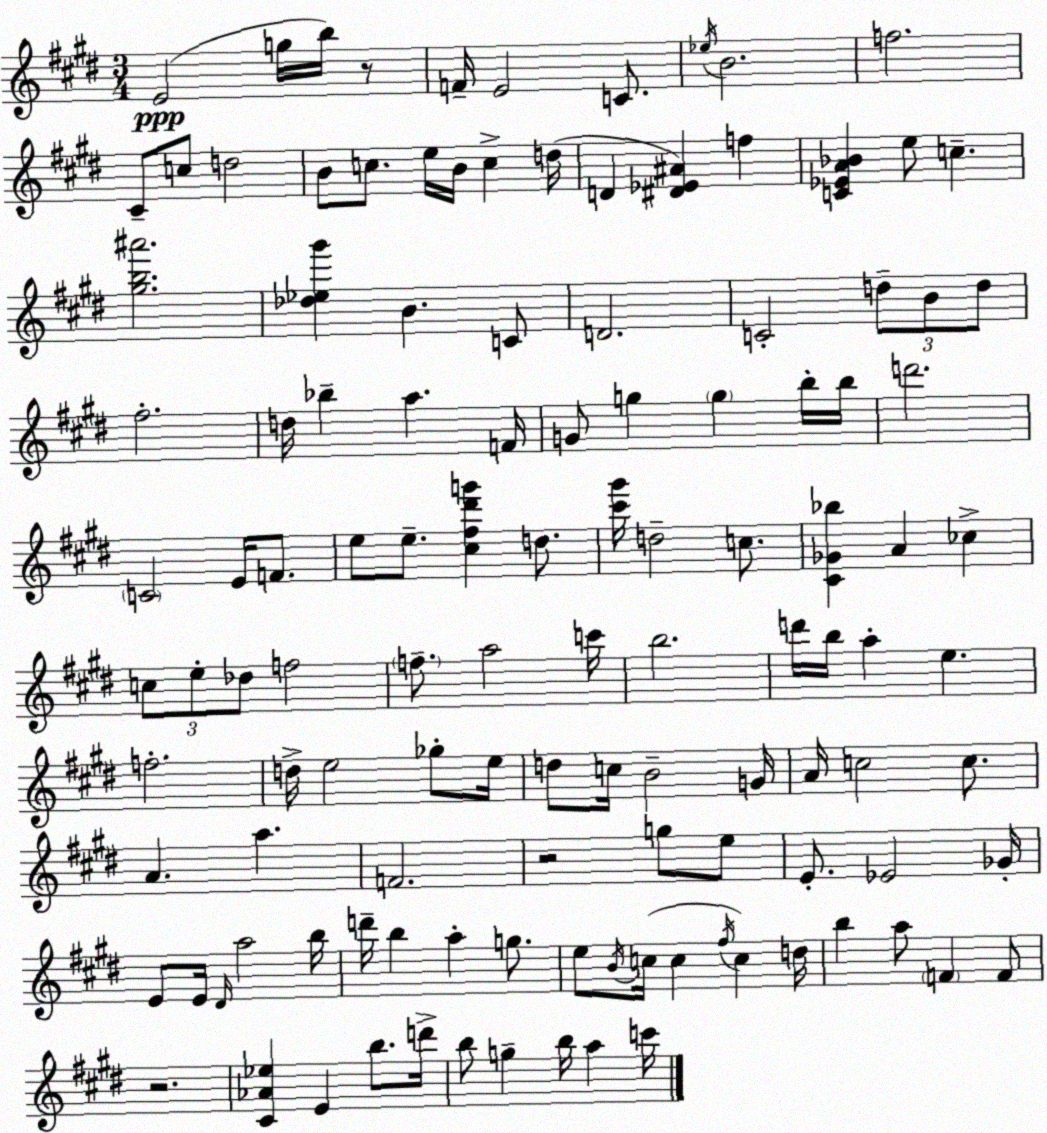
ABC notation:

X:1
T:
M:3/4
L:1/8
K:E
(!ppp!E4 =g/2 b/2) z | !tenuto!=F/2 E4 =C3/2 | {/_e/2} B6 | =f6 |
!tenuto!C =c =d4 | B =c3/2 e/2 B/2 !accent!=c2 (=d/2 | =D2 [^D_E^A]2) =f2 | [=C_EA_B]2 =e !tenuto!=c3 |
[gb^a']6 | [_d_eg']2 B3 =C | =D6 | .=C4 (3!tenuto!=d B =d |
.f6 | =d/2 !tenuto!_b2 a3 =F/2 | =G =g2 =g2 .b/2 b/2 | =d'6 |
=C4 E/2 =F3/2 | e !tenuto!e3/2 [cfd'=g']2 =d3/2 | [c'g']/2 !tenuto!=d4 =c3/2 | [C_G_b]2 A2 !accent!_c2 |
(3=c .e _d =f4 | !tenuto!=f3/2 a4 =c'/2 | b6 | =d'/2 b/2 .a2 e3 |
.=f6 | !accent!=d/2 e4 ._g e/2 | =d =c/2 !tenuto!B4 =G/2 | A/2 =c4 =c3/2 |
A3 a3 | =F6 | z4 =g e | .E3/2 _E4 ._G/2 |
E E/2 {D/2} a4 b/2 | !tenuto!=d'/2 b2 .a2 =g3/2 | e {/B/2} (=c/2 =c2 {/f/2} =c2) =d/2 | b2 a =F2 =F |
z6 | [C_A_e]2 =E2 b3/2 !accent!=d'/2 | b !tenuto!=g2 b/2 a2 =c'/2 |]